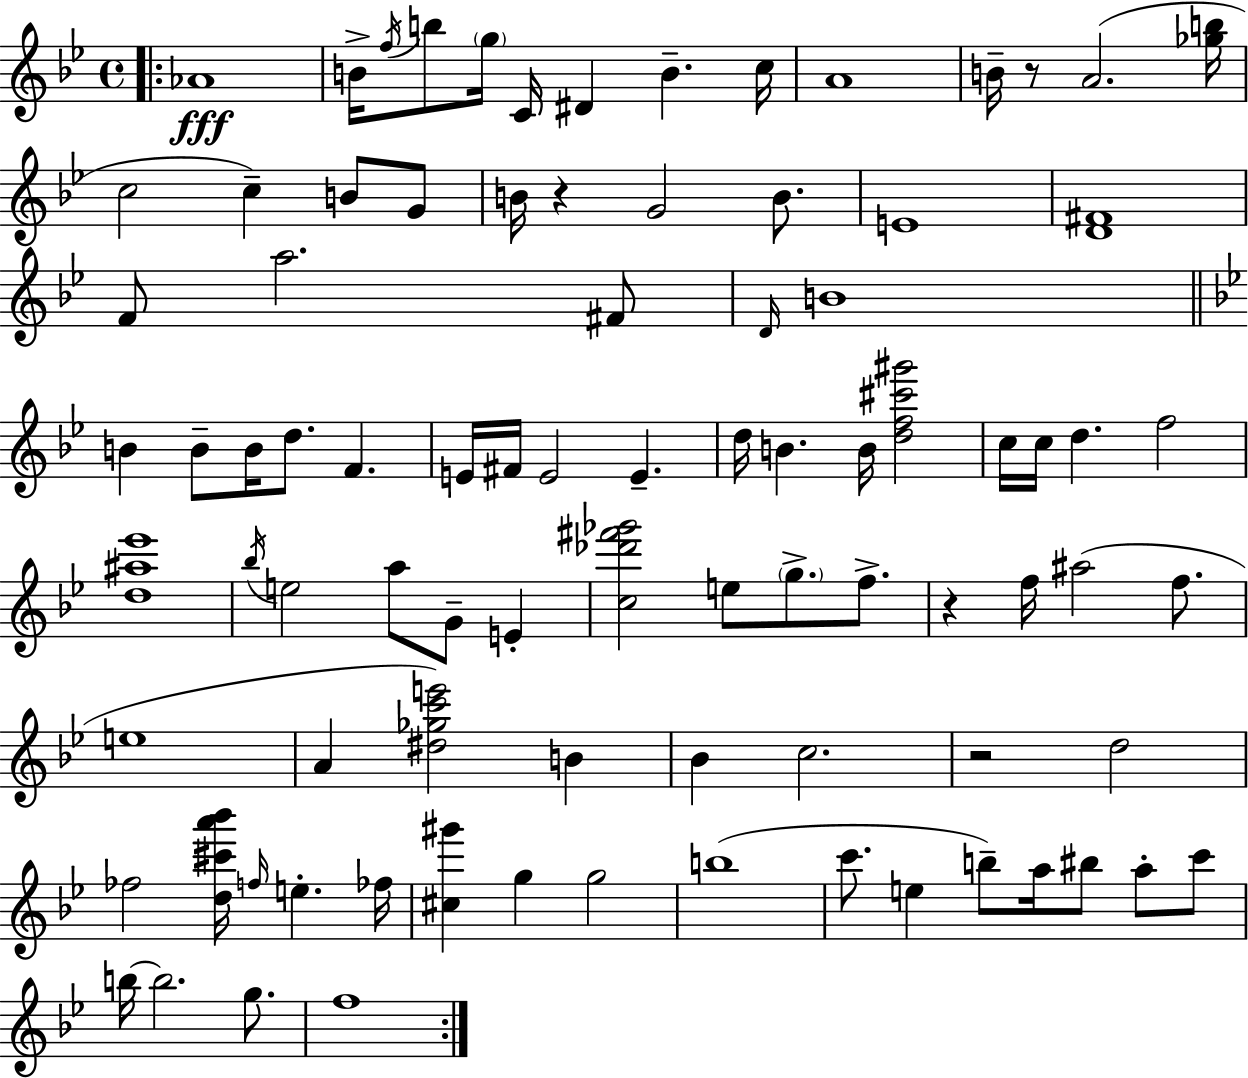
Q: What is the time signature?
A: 4/4